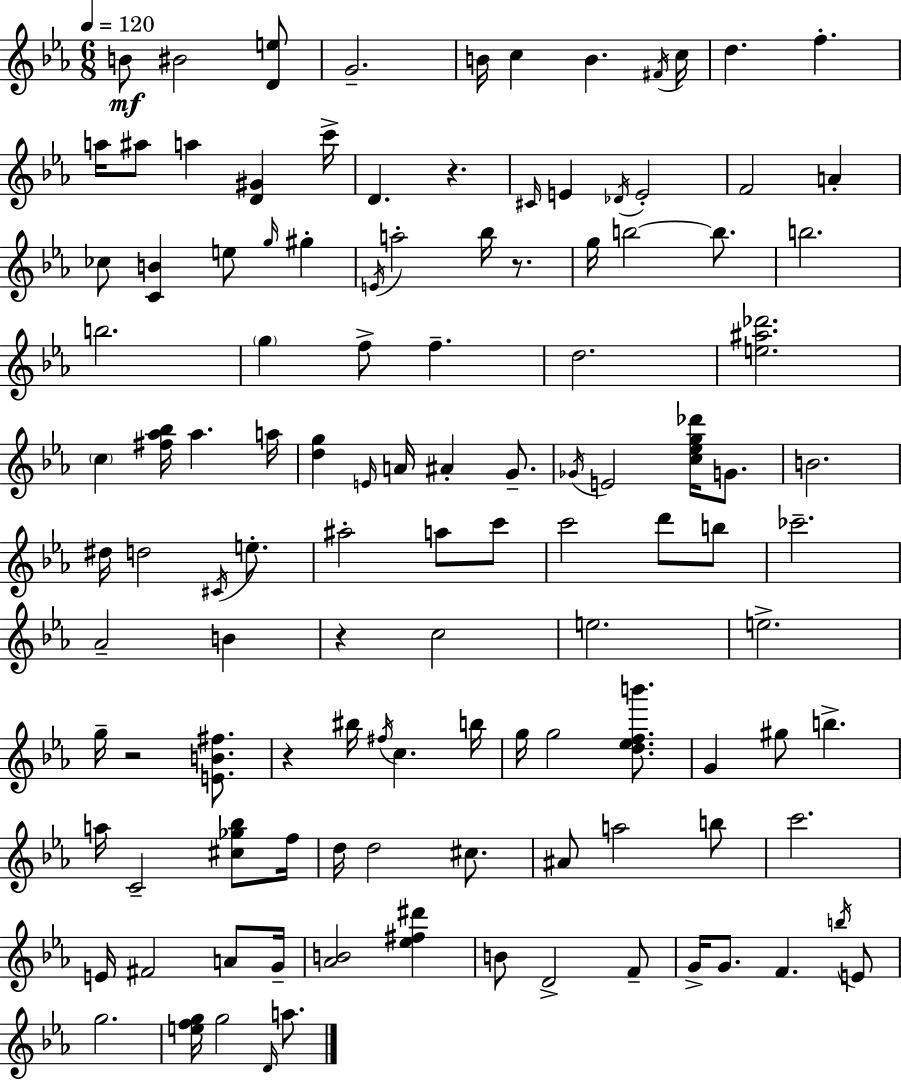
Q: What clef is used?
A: treble